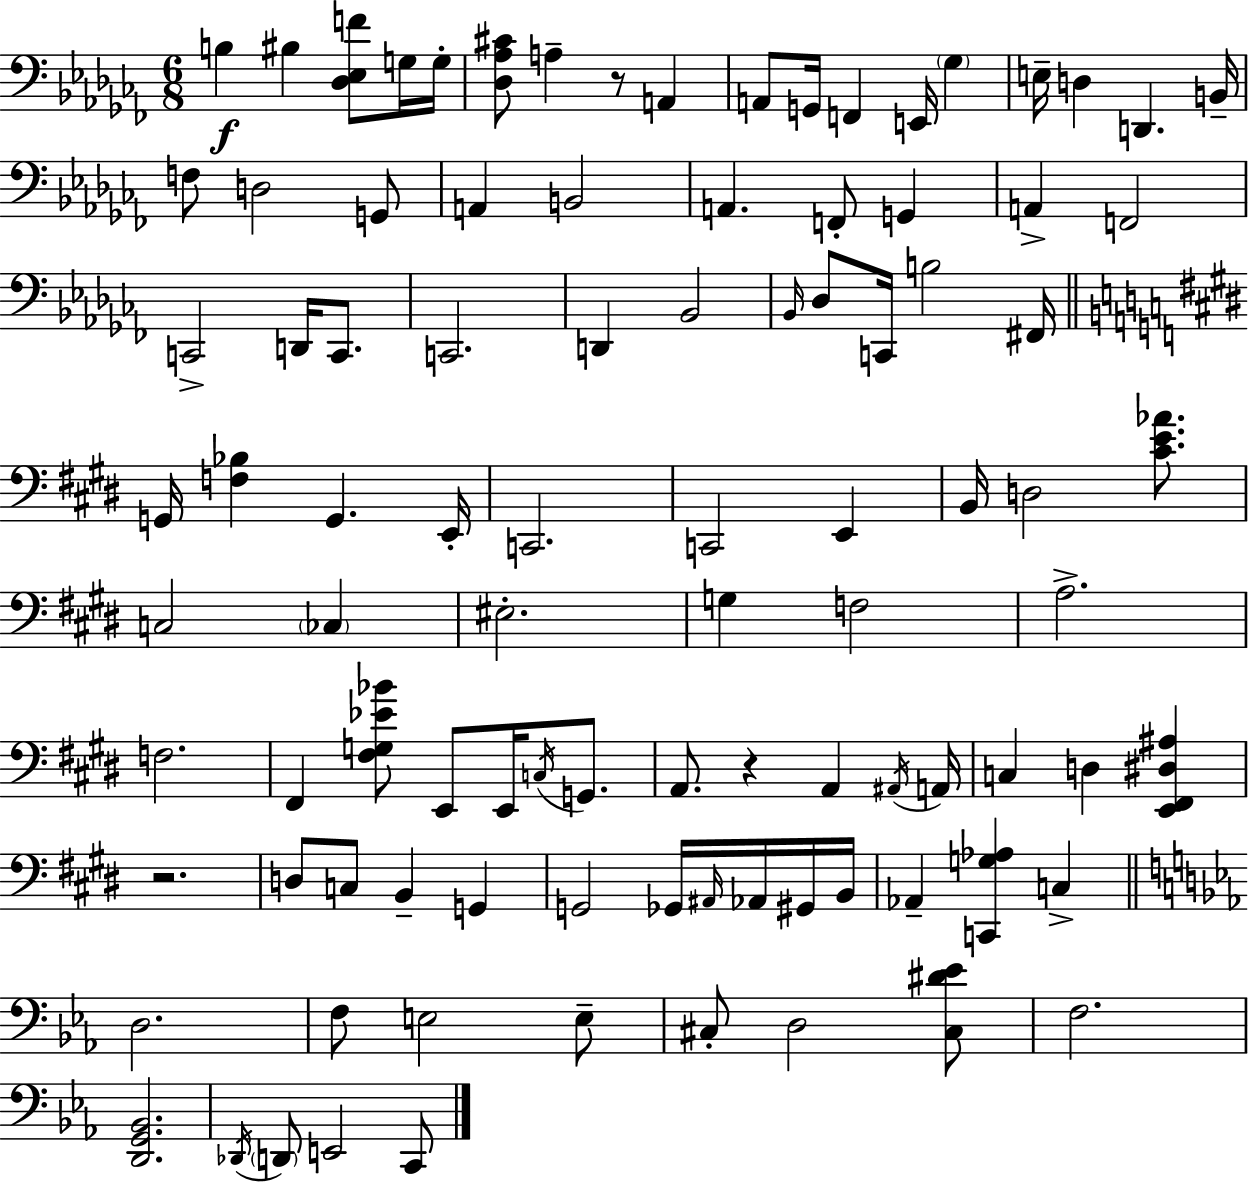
{
  \clef bass
  \numericTimeSignature
  \time 6/8
  \key aes \minor
  b4\f bis4 <des ees f'>8 g16 g16-. | <des aes cis'>8 a4-- r8 a,4 | a,8 g,16 f,4 e,16 \parenthesize ges4 | e16-- d4 d,4. b,16-- | \break f8 d2 g,8 | a,4 b,2 | a,4. f,8-. g,4 | a,4-> f,2 | \break c,2-> d,16 c,8. | c,2. | d,4 bes,2 | \grace { bes,16 } des8 c,16 b2 fis,16 | \break \bar "||" \break \key e \major g,16 <f bes>4 g,4. e,16-. | c,2. | c,2 e,4 | b,16 d2 <cis' e' aes'>8. | \break c2 \parenthesize ces4 | eis2.-. | g4 f2 | a2.-> | \break f2. | fis,4 <fis g ees' bes'>8 e,8 e,16 \acciaccatura { c16 } g,8. | a,8. r4 a,4 \acciaccatura { ais,16 } a,16 | c4 d4 <e, fis, dis ais>4 | \break r2. | d8 c8 b,4-- g,4 | g,2 ges,16 \grace { ais,16 } aes,16 gis,16 b,16 | aes,4-- <c, g aes>4 c4-> | \break \bar "||" \break \key c \minor d2. | f8 e2 e8-- | cis8-. d2 <cis dis' ees'>8 | f2. | \break <d, g, bes,>2. | \acciaccatura { des,16 } \parenthesize d,8 e,2 c,8 | \bar "|."
}